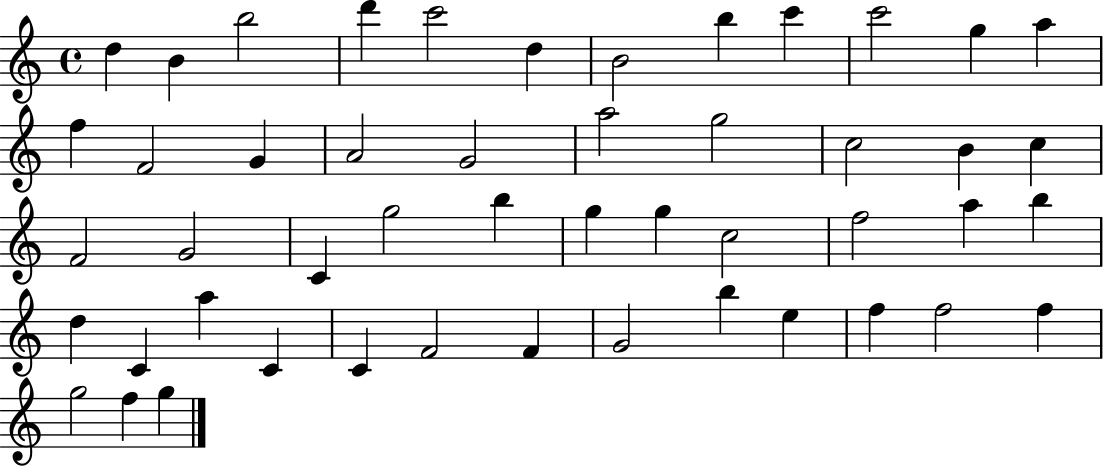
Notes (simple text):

D5/q B4/q B5/h D6/q C6/h D5/q B4/h B5/q C6/q C6/h G5/q A5/q F5/q F4/h G4/q A4/h G4/h A5/h G5/h C5/h B4/q C5/q F4/h G4/h C4/q G5/h B5/q G5/q G5/q C5/h F5/h A5/q B5/q D5/q C4/q A5/q C4/q C4/q F4/h F4/q G4/h B5/q E5/q F5/q F5/h F5/q G5/h F5/q G5/q